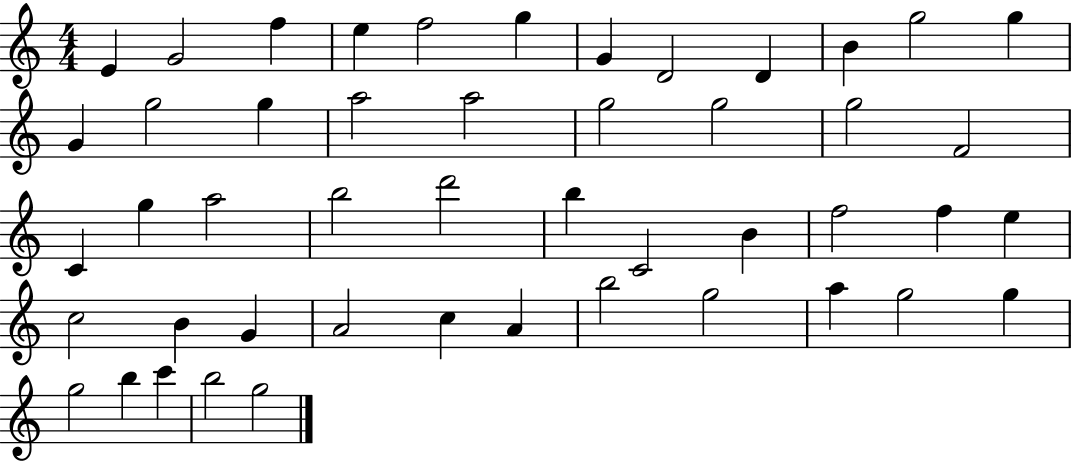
{
  \clef treble
  \numericTimeSignature
  \time 4/4
  \key c \major
  e'4 g'2 f''4 | e''4 f''2 g''4 | g'4 d'2 d'4 | b'4 g''2 g''4 | \break g'4 g''2 g''4 | a''2 a''2 | g''2 g''2 | g''2 f'2 | \break c'4 g''4 a''2 | b''2 d'''2 | b''4 c'2 b'4 | f''2 f''4 e''4 | \break c''2 b'4 g'4 | a'2 c''4 a'4 | b''2 g''2 | a''4 g''2 g''4 | \break g''2 b''4 c'''4 | b''2 g''2 | \bar "|."
}